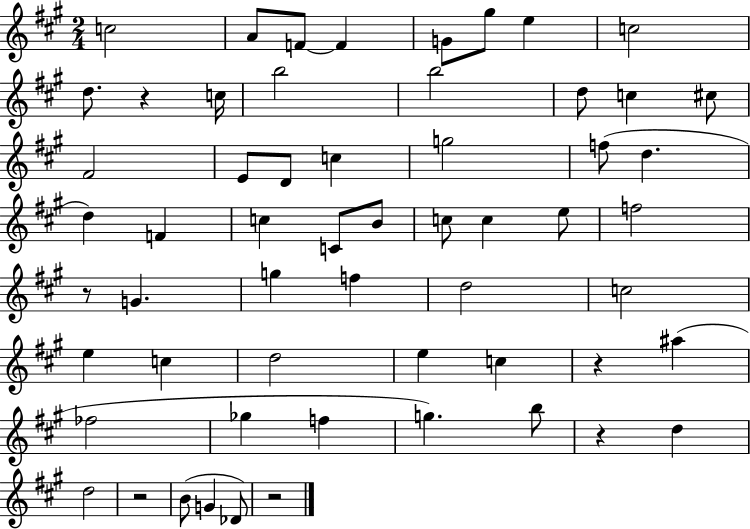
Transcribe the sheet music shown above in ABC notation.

X:1
T:
M:2/4
L:1/8
K:A
=c4 | A =F- =F2 | =G ^g e2 | =c4 |
d3/2 z2 =c/2 | b4 | b4 | d =c2 ^c |
F4 | E D =c2 | =g4 | (=f d3 |
d2) =F2 | =c2 =C B | =c =c2 e | =f4 |
z =G3 | =g2 =f2 | d4 | =c4 |
e2 =c2 | d4 | e2 =c2 | z2 (^a2 |
_f4 | _g2 =f2 | =g3) b | z2 d2 |
d4 | z4 | (B =G2 _D) | z4 |]